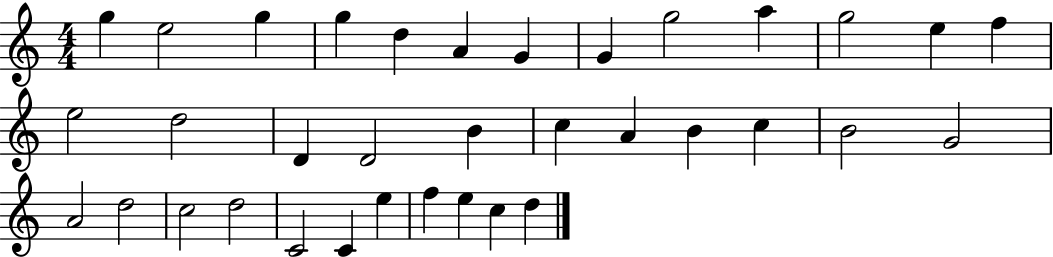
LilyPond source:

{
  \clef treble
  \numericTimeSignature
  \time 4/4
  \key c \major
  g''4 e''2 g''4 | g''4 d''4 a'4 g'4 | g'4 g''2 a''4 | g''2 e''4 f''4 | \break e''2 d''2 | d'4 d'2 b'4 | c''4 a'4 b'4 c''4 | b'2 g'2 | \break a'2 d''2 | c''2 d''2 | c'2 c'4 e''4 | f''4 e''4 c''4 d''4 | \break \bar "|."
}